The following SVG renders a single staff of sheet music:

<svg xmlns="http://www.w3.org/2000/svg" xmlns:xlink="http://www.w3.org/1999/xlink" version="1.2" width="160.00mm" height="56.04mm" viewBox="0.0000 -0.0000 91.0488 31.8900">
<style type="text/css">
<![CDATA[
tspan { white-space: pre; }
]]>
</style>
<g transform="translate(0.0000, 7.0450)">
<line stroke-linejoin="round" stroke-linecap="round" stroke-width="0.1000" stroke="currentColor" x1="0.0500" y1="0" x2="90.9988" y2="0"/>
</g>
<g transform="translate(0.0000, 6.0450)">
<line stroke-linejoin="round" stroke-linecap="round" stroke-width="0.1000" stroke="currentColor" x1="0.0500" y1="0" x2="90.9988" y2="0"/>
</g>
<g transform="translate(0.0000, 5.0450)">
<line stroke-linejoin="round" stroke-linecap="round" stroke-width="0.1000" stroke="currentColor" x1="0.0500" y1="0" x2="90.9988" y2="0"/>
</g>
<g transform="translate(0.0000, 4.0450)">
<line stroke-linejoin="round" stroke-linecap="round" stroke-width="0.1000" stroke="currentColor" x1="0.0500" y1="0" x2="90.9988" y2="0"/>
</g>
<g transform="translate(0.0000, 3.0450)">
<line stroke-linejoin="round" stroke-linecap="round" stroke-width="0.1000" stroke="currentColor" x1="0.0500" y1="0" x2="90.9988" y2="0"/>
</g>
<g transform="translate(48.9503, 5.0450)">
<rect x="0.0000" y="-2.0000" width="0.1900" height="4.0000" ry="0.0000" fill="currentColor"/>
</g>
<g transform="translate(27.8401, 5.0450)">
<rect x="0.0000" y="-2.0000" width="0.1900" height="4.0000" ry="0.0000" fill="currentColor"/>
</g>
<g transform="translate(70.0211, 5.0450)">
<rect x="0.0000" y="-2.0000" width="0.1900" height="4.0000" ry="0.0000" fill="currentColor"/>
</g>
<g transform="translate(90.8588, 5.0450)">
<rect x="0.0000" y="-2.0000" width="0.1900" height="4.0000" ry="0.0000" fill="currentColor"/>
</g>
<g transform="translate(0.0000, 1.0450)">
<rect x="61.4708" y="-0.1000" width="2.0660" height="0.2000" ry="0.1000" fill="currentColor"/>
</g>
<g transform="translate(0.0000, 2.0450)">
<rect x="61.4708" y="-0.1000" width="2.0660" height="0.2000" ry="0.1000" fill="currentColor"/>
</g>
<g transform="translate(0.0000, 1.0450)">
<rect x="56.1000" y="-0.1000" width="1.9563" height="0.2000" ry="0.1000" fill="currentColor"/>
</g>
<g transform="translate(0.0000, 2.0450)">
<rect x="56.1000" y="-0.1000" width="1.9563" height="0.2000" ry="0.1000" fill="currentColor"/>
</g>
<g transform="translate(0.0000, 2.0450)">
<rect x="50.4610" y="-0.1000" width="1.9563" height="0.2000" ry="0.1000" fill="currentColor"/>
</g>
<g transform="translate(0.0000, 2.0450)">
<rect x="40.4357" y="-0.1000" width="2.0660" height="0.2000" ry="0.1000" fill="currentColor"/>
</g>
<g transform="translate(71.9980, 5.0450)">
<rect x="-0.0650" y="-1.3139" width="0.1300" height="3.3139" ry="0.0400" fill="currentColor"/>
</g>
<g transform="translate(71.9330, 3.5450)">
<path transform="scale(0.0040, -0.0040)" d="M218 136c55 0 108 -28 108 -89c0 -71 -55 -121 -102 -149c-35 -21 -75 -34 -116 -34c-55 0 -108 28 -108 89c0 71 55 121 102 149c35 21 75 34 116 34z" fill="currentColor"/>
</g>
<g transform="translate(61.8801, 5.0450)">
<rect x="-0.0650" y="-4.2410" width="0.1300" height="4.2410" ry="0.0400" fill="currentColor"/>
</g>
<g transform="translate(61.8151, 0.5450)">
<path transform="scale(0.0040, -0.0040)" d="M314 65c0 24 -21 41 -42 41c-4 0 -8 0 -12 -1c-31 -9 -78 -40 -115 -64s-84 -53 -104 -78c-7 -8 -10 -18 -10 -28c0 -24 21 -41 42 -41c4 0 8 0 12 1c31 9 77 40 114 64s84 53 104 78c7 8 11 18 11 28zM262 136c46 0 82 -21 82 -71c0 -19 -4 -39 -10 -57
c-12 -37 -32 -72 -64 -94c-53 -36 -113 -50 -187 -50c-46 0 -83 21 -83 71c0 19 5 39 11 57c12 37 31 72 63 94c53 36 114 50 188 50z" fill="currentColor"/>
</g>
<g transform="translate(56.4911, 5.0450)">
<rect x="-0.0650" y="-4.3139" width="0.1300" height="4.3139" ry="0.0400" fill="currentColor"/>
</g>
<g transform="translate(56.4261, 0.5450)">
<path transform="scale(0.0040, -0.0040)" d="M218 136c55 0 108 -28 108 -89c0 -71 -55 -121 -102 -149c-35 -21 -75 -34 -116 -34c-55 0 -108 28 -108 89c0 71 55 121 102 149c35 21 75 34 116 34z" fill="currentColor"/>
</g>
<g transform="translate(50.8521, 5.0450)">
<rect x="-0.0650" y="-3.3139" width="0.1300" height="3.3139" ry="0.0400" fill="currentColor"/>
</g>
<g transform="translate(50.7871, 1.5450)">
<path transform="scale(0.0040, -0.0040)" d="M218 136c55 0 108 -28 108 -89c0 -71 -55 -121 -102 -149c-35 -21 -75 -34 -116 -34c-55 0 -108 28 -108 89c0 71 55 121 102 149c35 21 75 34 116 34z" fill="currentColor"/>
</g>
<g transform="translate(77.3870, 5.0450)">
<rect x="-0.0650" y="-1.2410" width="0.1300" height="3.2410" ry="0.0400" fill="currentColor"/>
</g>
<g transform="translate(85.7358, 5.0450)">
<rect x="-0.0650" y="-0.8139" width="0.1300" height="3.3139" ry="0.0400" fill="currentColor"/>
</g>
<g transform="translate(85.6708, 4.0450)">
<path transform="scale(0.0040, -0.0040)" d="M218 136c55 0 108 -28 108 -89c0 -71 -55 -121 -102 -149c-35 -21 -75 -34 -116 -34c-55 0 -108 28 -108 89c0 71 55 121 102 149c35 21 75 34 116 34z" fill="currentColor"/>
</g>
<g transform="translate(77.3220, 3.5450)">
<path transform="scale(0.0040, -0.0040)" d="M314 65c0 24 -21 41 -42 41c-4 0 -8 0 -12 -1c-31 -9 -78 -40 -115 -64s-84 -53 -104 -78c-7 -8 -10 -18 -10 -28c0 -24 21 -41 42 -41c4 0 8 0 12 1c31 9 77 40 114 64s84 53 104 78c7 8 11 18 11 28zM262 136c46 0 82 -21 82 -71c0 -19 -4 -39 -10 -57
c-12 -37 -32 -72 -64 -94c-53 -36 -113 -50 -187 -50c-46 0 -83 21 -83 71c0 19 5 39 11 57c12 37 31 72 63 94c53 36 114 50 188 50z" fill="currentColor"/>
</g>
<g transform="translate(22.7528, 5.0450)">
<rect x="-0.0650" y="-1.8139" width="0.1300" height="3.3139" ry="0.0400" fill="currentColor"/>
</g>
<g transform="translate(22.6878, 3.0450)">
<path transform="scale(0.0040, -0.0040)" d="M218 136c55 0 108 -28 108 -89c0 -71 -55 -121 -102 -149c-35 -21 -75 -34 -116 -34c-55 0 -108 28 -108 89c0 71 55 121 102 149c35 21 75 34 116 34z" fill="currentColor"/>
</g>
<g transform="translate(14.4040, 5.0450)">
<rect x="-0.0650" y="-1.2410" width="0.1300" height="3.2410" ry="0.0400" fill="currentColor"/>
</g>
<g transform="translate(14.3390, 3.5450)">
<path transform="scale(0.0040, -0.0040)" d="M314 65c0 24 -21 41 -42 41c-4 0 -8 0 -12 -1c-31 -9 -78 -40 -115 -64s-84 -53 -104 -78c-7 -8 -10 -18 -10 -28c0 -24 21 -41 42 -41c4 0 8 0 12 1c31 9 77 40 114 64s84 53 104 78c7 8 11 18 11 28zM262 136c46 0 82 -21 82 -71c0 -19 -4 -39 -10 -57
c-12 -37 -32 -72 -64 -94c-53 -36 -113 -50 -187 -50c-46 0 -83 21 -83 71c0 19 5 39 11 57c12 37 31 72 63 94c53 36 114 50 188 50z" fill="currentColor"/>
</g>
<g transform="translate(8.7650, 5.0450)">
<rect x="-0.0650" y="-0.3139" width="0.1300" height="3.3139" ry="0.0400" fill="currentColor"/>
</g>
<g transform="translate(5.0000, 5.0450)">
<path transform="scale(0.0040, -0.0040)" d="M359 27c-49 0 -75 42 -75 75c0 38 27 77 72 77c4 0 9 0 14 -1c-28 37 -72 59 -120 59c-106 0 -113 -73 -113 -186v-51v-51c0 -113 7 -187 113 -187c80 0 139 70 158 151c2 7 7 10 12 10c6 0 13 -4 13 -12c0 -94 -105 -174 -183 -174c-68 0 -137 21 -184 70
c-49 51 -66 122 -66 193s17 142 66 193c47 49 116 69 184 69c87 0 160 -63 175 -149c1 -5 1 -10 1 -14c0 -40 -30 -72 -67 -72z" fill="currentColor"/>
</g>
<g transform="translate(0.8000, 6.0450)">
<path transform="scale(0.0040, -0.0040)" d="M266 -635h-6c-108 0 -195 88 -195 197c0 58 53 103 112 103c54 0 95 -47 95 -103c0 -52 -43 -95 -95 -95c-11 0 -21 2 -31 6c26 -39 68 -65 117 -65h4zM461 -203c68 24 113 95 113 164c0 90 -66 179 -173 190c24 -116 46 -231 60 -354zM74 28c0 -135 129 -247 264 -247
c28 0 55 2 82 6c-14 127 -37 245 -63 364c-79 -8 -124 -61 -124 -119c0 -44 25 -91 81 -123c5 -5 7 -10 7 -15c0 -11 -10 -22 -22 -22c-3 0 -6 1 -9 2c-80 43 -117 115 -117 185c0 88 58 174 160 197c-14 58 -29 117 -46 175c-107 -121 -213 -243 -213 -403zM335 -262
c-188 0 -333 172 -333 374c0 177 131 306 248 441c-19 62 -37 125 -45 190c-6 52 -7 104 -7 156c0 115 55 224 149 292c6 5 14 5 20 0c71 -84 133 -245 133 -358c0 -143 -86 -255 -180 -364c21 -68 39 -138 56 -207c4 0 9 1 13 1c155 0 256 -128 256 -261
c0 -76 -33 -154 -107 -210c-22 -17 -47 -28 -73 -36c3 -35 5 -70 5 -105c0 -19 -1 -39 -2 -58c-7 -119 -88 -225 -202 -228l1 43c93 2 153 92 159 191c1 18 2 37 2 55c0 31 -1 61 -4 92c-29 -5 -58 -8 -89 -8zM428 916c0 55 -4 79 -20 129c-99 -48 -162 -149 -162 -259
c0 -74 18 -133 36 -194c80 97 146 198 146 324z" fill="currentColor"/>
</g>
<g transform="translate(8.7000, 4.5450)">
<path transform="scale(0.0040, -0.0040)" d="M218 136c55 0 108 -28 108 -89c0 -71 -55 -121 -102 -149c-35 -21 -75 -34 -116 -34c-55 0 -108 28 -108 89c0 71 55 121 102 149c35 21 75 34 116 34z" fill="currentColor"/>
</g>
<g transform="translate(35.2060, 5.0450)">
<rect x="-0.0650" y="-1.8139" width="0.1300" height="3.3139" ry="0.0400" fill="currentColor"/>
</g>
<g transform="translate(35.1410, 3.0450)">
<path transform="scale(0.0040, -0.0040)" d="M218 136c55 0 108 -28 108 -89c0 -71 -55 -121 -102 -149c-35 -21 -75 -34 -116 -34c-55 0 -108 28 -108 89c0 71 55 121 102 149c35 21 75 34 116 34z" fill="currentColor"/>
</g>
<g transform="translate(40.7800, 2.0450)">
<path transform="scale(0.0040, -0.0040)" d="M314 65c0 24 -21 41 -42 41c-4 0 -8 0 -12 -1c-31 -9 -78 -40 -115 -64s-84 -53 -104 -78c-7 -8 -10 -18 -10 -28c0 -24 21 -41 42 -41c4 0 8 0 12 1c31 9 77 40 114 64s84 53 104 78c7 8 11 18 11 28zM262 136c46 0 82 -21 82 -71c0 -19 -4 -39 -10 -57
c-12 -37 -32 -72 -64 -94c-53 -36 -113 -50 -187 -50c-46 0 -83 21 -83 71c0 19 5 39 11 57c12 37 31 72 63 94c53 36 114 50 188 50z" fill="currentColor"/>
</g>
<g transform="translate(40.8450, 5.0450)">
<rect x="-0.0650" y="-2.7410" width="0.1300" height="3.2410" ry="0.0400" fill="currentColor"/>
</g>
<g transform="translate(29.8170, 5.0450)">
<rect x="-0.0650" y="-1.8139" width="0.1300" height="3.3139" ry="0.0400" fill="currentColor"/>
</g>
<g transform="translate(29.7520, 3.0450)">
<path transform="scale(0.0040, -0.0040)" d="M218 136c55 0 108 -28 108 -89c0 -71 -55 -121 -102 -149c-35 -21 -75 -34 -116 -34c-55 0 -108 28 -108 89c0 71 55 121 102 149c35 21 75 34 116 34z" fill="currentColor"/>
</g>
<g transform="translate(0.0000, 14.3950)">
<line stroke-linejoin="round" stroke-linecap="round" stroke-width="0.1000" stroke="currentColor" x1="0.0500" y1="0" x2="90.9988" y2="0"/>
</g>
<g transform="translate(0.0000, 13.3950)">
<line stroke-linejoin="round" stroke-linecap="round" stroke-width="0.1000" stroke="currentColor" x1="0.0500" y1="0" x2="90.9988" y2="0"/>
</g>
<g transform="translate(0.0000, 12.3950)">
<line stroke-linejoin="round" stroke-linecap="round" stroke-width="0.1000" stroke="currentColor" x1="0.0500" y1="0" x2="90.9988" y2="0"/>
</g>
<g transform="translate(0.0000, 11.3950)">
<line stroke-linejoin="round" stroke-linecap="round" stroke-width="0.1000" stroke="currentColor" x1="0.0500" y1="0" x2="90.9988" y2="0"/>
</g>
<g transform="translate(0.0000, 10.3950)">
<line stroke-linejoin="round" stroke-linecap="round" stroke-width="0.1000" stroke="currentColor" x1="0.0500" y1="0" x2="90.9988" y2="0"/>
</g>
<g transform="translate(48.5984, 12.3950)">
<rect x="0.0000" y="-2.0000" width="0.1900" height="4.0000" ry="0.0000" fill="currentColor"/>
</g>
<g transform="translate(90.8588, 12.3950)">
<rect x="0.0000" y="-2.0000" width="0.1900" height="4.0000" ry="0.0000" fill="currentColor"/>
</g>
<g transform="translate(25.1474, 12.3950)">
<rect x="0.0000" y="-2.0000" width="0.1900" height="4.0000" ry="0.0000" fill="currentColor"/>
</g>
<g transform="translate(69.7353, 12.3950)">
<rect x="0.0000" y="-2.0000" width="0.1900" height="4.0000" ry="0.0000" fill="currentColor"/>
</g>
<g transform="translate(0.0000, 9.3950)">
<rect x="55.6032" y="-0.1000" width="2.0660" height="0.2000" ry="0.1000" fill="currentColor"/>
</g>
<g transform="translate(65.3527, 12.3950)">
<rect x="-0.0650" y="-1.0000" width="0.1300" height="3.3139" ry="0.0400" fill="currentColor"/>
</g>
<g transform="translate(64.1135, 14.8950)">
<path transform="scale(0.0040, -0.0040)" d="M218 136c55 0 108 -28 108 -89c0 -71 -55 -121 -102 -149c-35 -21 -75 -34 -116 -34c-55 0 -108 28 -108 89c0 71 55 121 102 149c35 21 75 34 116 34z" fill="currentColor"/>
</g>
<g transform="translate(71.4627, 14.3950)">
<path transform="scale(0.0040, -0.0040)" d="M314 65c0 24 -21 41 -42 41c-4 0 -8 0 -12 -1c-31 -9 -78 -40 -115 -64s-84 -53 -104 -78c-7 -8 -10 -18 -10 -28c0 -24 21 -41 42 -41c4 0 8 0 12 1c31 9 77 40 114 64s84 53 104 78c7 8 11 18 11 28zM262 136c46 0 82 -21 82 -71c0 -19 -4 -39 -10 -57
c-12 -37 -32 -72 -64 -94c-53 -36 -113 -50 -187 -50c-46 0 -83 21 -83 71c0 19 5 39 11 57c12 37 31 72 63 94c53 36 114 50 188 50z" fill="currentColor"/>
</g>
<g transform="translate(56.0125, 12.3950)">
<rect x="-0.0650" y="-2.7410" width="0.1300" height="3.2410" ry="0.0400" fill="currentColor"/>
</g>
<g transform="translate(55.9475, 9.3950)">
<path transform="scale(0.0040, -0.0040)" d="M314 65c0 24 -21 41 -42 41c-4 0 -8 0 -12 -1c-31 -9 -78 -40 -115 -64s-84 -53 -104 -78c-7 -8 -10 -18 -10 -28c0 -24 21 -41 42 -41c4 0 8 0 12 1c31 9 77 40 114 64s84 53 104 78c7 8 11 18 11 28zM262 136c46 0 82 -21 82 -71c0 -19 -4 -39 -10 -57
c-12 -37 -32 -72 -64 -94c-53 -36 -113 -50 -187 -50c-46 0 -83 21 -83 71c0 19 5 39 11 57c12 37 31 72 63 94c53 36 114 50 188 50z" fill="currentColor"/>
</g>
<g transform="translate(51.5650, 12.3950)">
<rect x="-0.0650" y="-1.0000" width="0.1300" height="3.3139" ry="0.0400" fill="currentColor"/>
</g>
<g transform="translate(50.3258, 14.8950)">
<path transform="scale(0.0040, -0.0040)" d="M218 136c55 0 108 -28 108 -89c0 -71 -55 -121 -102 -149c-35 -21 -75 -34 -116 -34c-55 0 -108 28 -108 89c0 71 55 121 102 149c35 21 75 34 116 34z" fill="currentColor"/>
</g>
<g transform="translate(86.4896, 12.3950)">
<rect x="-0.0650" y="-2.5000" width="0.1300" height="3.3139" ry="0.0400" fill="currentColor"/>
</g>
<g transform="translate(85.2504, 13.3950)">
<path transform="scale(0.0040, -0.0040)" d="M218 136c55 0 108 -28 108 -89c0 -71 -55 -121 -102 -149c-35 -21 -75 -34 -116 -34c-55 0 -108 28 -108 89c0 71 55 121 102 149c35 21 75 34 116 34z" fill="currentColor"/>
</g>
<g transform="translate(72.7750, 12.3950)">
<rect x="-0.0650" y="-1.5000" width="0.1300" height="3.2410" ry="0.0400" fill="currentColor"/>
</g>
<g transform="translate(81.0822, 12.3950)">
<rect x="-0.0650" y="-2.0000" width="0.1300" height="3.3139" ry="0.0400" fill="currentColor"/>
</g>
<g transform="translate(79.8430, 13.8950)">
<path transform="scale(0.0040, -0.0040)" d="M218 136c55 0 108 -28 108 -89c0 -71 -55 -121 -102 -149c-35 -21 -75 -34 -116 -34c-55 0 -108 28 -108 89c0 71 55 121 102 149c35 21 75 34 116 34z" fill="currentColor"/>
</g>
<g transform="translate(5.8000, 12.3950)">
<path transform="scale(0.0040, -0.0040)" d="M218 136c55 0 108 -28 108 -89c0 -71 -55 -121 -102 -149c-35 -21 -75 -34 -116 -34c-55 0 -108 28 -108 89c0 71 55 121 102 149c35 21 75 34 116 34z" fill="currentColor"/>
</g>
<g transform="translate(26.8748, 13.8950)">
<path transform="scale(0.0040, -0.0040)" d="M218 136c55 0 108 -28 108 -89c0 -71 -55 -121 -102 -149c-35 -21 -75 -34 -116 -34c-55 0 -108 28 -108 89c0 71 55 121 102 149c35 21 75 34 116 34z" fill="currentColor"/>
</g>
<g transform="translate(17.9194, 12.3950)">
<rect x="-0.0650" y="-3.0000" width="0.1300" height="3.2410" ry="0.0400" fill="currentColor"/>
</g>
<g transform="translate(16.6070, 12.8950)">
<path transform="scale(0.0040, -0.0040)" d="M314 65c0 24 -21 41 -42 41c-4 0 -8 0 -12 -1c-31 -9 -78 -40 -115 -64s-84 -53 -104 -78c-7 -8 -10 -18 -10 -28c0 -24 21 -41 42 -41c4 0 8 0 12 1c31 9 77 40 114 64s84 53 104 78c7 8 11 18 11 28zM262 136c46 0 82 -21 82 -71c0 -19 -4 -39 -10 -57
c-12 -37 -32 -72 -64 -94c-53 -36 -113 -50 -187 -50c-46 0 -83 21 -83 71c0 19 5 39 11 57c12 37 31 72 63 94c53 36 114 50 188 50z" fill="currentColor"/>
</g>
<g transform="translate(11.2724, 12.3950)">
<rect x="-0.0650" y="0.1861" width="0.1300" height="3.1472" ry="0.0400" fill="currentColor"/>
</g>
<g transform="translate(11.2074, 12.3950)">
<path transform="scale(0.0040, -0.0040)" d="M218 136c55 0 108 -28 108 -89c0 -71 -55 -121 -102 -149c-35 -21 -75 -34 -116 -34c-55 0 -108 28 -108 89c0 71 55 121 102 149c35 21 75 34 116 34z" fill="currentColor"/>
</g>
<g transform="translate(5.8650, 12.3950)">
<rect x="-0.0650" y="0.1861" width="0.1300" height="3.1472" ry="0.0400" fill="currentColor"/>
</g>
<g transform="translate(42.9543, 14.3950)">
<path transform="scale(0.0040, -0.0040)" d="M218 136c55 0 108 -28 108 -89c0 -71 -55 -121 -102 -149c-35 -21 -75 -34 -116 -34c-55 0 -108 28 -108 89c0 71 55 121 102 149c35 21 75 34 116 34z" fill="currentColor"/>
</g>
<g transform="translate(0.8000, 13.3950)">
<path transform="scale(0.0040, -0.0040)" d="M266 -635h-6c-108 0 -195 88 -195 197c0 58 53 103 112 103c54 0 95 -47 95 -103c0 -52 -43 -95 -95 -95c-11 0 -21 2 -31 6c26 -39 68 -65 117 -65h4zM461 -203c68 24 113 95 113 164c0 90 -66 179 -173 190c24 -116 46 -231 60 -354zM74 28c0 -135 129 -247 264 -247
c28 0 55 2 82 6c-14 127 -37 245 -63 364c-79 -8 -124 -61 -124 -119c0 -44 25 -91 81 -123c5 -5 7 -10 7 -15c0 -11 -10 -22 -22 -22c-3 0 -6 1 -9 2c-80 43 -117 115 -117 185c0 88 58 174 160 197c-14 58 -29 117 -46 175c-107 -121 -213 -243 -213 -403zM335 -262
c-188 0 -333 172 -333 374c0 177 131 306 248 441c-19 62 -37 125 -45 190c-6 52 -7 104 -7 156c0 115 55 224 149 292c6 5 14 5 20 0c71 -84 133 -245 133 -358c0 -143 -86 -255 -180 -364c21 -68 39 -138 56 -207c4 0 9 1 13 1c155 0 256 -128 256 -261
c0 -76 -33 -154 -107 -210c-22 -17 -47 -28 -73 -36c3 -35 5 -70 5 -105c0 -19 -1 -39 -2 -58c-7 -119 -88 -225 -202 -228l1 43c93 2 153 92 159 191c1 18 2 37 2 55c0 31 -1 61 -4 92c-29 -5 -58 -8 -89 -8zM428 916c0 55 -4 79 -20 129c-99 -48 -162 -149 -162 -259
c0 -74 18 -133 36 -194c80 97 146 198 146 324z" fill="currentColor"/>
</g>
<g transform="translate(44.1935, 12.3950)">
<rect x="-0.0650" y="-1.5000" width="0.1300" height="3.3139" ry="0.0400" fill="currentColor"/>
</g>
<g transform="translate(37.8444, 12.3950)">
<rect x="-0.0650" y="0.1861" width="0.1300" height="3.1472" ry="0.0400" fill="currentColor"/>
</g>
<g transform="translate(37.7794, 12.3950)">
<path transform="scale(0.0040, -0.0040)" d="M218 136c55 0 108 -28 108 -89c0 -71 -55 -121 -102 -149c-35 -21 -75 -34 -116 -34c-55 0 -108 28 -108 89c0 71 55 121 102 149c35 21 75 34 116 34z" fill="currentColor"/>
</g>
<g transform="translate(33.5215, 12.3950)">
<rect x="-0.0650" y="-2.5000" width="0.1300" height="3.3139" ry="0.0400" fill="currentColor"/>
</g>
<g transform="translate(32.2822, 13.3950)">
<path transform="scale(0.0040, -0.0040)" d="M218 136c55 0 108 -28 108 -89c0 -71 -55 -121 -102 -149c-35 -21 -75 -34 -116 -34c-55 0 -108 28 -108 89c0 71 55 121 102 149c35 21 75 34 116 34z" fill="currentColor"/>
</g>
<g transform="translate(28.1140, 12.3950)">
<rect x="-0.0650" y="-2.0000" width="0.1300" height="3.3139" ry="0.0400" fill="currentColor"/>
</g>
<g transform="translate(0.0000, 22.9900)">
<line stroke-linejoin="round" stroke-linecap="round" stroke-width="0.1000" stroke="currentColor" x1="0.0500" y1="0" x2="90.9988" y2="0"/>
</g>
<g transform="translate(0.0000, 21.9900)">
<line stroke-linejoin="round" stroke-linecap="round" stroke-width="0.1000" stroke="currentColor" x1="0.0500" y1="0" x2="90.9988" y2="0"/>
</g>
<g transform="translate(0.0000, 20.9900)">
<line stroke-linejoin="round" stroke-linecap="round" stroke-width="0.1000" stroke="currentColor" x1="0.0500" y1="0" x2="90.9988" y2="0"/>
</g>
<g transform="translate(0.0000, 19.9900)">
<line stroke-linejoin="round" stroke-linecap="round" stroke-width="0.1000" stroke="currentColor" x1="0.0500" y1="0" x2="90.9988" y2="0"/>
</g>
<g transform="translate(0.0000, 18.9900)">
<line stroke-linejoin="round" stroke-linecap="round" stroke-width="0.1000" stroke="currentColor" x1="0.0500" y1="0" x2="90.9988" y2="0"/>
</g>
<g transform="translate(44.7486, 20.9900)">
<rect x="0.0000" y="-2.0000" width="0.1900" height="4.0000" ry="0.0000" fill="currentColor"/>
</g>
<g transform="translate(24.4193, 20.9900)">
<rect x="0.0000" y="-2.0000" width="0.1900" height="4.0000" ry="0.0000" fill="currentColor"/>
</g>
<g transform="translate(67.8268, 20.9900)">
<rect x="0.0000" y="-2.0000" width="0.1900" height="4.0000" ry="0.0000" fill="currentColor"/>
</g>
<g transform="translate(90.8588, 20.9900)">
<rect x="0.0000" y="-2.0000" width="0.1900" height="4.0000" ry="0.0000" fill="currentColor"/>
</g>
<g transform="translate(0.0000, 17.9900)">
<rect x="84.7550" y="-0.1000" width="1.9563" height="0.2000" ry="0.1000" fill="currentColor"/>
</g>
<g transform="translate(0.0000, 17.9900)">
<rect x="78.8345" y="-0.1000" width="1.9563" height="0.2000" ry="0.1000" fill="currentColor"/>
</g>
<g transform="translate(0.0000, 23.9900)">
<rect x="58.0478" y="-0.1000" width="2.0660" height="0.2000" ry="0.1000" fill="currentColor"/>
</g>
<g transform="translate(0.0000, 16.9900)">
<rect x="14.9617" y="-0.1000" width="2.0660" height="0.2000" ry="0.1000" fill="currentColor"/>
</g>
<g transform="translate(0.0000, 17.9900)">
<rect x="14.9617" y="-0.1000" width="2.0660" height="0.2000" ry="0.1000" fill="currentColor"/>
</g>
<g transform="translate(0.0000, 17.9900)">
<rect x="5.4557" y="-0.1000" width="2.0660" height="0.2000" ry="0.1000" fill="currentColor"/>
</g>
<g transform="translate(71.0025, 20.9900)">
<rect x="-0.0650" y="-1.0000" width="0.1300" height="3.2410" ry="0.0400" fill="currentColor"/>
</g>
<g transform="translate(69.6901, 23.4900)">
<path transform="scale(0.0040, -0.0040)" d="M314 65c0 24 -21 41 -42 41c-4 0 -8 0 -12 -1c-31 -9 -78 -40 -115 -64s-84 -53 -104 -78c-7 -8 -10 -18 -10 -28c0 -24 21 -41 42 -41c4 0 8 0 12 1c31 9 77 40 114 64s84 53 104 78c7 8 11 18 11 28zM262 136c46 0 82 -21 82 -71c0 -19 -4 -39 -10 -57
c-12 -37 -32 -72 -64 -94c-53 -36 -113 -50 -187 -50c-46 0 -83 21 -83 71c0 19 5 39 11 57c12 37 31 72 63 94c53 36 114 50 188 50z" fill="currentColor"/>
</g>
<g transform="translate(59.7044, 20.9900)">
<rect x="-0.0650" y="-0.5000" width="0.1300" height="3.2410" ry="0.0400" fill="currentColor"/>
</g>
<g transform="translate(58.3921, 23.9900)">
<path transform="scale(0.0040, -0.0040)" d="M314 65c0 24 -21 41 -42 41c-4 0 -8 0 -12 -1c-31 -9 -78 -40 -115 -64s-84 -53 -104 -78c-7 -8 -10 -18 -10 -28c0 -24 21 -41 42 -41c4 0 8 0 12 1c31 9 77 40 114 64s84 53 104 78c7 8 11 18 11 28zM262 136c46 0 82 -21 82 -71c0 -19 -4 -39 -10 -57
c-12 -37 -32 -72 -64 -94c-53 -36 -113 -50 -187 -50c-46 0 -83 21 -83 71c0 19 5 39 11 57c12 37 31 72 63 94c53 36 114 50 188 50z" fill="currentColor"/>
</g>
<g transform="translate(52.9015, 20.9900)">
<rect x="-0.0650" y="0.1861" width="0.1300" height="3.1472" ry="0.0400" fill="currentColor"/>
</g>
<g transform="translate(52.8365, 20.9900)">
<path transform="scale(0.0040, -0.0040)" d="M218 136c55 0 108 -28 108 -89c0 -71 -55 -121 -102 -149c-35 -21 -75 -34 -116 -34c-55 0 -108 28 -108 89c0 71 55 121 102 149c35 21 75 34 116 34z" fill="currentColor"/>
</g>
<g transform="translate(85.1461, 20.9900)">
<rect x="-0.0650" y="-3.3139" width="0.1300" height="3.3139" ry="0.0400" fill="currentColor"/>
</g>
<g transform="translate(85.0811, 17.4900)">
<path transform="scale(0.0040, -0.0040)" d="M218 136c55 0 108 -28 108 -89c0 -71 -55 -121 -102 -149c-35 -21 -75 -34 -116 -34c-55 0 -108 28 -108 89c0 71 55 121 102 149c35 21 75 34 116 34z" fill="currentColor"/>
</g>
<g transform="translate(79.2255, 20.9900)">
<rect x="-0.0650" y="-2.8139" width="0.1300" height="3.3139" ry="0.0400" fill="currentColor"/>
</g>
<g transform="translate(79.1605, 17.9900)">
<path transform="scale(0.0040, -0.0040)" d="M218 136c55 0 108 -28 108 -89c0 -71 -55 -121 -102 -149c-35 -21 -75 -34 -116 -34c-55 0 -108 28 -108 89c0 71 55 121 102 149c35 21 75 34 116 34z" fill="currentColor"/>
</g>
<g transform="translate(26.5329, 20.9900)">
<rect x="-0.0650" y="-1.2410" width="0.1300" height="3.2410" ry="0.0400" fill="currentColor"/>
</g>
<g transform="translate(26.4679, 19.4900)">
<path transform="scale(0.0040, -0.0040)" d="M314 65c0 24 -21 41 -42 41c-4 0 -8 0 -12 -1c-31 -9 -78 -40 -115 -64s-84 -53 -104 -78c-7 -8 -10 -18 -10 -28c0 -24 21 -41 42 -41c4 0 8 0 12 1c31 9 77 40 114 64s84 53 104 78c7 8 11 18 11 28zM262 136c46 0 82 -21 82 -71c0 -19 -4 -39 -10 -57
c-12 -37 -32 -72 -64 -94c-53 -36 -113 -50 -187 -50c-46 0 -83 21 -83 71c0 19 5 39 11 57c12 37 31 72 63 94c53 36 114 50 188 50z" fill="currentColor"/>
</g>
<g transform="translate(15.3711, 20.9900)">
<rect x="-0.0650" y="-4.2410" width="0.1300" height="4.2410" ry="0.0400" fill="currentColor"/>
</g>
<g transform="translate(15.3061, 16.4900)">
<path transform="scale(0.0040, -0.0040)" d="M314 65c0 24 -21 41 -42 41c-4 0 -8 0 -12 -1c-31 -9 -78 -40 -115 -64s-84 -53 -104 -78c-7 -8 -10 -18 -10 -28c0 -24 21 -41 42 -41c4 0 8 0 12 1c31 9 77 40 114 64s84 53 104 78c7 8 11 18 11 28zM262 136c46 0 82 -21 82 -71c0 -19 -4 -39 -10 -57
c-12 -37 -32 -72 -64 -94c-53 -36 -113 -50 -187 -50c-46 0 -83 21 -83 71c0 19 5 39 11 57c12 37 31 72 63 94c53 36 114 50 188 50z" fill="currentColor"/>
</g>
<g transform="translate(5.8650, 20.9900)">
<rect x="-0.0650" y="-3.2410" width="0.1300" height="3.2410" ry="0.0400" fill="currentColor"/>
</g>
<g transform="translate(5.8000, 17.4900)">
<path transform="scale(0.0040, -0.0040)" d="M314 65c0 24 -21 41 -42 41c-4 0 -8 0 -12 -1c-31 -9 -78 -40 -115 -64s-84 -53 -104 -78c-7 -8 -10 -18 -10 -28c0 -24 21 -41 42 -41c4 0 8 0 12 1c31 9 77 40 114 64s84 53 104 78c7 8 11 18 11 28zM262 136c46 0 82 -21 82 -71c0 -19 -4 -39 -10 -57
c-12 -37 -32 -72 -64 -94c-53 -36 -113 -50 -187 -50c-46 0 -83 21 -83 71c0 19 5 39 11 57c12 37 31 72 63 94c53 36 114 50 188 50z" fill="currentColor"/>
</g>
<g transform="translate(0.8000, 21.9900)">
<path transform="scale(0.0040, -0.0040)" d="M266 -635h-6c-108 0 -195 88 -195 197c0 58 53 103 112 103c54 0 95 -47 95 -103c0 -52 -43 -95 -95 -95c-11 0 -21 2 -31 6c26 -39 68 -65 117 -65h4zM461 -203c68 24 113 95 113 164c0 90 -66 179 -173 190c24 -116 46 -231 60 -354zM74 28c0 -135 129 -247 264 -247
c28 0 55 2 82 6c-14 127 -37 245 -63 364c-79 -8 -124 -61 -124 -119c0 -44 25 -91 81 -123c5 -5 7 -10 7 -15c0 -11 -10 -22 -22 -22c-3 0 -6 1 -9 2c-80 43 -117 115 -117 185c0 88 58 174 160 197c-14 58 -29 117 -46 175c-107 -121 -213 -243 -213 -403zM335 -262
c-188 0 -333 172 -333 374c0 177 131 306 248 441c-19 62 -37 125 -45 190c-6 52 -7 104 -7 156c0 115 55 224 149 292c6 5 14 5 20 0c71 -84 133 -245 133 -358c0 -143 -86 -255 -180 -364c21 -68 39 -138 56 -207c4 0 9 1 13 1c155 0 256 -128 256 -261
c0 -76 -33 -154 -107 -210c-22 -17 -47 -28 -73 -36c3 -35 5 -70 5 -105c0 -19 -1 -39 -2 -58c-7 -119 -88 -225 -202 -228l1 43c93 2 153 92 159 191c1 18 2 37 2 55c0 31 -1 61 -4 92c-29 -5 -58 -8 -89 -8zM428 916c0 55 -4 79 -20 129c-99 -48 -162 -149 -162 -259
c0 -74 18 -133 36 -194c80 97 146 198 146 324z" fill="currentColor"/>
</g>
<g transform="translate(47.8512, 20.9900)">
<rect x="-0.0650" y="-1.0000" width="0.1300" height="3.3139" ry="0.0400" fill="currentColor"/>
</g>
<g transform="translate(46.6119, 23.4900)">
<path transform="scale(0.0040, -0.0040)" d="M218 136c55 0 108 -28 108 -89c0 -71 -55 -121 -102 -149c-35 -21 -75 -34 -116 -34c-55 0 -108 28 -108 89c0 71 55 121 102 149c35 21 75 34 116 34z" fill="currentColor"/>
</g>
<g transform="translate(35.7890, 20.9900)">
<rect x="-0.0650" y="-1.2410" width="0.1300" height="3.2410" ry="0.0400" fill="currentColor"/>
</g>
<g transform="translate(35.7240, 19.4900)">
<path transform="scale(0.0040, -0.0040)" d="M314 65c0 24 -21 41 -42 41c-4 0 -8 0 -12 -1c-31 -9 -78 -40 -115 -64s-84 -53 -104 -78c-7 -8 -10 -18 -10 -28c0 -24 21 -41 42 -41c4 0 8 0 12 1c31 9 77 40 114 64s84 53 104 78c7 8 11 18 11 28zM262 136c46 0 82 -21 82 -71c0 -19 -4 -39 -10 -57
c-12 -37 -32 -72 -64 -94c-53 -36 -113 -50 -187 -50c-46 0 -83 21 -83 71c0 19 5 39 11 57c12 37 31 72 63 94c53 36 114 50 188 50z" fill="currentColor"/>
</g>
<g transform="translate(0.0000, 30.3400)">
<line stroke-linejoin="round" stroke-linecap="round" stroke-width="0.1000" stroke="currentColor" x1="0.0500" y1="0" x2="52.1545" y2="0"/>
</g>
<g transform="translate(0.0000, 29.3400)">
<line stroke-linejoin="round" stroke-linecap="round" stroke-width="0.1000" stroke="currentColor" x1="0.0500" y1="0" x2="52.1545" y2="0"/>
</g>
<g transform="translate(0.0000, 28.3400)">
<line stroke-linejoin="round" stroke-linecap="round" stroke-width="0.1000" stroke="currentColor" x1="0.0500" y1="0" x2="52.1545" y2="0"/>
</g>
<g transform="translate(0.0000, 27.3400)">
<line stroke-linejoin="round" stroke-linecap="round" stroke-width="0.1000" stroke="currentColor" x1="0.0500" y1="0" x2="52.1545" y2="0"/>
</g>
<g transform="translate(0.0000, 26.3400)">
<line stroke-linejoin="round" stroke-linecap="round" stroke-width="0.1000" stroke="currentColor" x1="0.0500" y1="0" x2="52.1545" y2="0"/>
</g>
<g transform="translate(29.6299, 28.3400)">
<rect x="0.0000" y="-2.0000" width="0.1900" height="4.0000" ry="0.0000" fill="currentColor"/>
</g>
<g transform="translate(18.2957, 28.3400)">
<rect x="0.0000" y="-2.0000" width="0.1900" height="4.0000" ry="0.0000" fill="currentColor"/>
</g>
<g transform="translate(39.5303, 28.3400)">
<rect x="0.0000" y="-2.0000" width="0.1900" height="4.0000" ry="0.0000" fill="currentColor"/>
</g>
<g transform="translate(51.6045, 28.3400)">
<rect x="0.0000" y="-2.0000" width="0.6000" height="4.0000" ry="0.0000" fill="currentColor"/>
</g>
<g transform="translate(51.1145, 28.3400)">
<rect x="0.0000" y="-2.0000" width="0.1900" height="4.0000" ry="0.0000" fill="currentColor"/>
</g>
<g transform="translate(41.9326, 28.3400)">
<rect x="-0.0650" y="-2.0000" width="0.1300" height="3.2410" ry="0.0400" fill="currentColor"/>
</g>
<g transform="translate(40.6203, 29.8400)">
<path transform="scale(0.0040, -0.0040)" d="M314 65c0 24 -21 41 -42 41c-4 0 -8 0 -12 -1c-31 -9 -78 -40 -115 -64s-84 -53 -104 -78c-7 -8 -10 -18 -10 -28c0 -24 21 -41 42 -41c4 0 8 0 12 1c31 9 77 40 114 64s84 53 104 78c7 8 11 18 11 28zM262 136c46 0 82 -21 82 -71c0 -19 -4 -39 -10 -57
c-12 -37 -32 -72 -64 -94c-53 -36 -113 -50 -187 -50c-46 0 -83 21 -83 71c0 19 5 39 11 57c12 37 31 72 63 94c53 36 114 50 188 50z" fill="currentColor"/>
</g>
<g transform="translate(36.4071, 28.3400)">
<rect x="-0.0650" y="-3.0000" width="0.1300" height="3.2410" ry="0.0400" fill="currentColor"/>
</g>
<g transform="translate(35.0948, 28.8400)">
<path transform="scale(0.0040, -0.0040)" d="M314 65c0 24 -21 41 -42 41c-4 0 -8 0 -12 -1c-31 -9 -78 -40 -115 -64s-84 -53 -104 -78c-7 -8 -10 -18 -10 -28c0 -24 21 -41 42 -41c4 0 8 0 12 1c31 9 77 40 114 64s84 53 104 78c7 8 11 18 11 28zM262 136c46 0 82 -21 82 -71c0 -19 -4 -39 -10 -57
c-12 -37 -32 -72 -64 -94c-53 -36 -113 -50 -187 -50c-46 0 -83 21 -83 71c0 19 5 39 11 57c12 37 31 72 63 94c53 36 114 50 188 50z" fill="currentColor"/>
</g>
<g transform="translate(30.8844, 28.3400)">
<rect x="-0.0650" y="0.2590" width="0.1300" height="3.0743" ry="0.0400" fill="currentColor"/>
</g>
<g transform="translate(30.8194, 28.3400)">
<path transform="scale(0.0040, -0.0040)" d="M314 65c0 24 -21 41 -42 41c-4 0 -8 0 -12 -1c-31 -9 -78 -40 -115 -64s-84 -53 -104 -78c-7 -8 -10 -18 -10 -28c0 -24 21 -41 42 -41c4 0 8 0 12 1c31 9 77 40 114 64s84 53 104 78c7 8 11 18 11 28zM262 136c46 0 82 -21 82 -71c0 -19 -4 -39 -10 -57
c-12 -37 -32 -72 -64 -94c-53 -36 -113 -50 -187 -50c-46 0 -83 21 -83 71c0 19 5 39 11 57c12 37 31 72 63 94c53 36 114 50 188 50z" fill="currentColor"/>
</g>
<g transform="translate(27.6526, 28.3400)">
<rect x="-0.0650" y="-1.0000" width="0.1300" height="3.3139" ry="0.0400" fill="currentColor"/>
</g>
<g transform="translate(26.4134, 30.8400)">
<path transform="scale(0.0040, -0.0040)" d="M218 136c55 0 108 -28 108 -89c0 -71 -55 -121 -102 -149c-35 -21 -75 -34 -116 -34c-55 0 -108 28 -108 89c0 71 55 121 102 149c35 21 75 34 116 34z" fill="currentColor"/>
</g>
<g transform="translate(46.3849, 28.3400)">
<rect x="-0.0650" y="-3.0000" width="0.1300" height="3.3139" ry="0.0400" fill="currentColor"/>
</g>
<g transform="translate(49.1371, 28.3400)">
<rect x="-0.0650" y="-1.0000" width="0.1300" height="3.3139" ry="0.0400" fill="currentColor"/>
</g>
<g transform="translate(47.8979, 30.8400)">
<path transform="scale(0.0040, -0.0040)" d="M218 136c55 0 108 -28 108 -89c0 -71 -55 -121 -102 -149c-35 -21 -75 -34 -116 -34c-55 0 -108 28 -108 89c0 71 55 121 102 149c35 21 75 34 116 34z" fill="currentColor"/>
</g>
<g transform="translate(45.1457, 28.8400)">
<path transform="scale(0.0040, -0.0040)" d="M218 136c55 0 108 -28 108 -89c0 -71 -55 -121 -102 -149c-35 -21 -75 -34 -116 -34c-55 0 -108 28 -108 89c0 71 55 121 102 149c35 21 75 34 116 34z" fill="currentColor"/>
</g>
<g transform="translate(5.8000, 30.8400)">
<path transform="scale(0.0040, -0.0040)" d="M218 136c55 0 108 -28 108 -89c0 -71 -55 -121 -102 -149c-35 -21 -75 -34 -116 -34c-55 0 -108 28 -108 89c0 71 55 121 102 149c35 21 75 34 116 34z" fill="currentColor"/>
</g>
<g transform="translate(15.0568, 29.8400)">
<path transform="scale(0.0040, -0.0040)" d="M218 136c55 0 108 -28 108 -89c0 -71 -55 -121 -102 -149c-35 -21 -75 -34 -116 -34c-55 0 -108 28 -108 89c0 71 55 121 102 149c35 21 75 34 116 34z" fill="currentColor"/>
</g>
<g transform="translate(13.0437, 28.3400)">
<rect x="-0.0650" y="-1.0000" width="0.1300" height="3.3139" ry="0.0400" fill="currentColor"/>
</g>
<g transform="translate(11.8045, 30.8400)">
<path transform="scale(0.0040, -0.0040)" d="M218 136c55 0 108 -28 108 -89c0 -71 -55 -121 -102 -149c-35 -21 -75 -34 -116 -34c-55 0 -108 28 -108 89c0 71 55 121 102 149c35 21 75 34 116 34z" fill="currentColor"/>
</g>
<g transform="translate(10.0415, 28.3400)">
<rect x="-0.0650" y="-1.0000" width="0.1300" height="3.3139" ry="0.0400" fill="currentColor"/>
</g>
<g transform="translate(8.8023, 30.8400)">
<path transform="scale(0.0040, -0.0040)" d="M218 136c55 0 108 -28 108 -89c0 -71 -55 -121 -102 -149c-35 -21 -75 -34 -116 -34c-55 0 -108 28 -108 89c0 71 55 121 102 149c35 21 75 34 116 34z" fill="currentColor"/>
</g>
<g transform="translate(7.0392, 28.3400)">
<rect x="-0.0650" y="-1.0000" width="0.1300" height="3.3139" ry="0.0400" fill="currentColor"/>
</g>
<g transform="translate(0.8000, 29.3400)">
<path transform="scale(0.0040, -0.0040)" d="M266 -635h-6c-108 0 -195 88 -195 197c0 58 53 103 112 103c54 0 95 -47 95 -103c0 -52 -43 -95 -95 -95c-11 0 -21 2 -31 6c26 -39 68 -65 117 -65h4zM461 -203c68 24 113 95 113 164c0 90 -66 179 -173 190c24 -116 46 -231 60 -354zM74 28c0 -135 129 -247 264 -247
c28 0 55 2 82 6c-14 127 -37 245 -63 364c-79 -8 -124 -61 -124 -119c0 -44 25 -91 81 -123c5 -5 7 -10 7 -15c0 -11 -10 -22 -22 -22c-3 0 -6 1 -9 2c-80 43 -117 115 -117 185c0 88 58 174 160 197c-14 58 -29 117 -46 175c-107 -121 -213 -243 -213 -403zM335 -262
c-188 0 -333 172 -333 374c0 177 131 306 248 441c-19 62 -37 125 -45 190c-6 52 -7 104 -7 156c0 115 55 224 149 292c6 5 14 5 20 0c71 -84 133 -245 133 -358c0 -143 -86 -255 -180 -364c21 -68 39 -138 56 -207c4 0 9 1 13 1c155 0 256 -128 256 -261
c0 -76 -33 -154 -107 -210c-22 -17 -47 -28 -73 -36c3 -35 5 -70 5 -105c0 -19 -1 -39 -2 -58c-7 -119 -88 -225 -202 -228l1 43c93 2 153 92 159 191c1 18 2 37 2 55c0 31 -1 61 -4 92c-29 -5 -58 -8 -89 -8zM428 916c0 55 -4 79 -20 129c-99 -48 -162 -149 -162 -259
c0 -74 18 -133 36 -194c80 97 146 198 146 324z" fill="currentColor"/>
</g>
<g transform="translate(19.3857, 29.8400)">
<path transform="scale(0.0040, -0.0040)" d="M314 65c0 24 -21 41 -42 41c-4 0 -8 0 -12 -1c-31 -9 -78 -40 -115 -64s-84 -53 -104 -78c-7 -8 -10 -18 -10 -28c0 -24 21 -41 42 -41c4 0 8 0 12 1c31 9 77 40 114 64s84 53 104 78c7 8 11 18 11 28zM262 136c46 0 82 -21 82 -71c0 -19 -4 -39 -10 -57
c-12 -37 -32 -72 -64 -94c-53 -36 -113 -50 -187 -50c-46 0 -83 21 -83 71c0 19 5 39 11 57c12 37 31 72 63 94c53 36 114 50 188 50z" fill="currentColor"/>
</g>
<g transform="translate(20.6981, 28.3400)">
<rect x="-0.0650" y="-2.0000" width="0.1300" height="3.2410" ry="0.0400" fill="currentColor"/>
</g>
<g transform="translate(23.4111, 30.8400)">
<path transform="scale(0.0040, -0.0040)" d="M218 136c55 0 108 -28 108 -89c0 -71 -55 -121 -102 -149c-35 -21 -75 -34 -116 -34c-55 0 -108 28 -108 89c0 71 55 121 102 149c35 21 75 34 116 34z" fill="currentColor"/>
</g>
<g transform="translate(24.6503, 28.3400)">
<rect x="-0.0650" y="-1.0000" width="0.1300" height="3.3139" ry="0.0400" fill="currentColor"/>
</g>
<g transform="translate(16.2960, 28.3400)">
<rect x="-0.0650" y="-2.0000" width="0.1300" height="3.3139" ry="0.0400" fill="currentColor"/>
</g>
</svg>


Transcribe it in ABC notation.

X:1
T:
M:C
L:1/8
K:C
c2 e4 f2 | f2 f2 a4 | b2 d'2 d'4 | e2 e4 d2 |
B2 B2 A4 | F2 G2 B2 E2 | D2 a4 D2 | E4 F2 G2 |
b4 d'4 | e4 e4 | D2 B2 C4 | D4 a2 b2 |
D2 D2 D2 F2 | F4 D2 D2 | B4 A4 | F4 A2 D2 |]